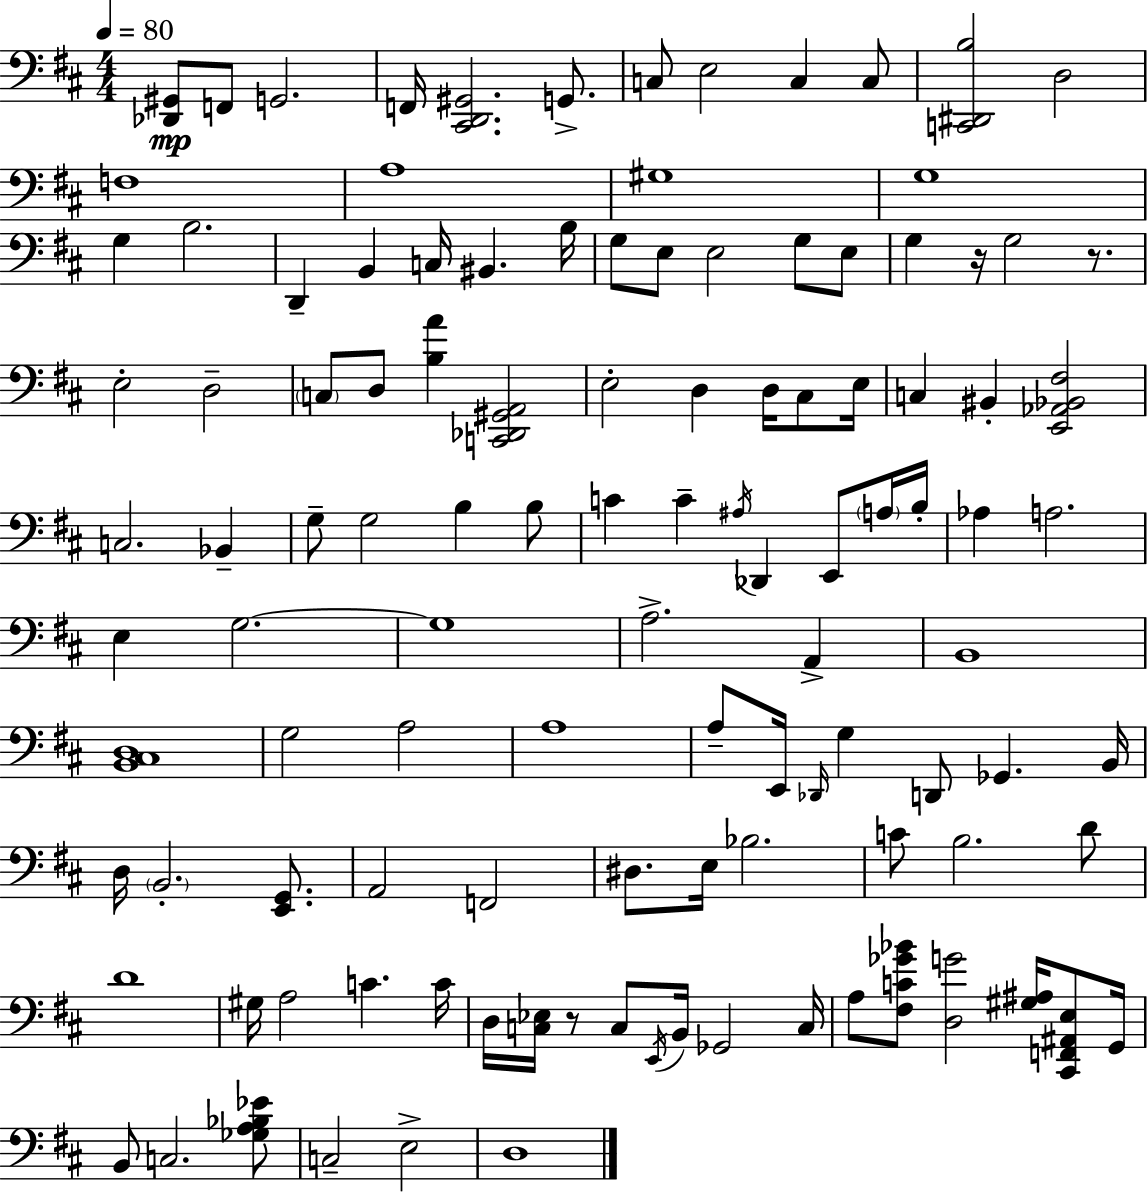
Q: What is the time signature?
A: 4/4